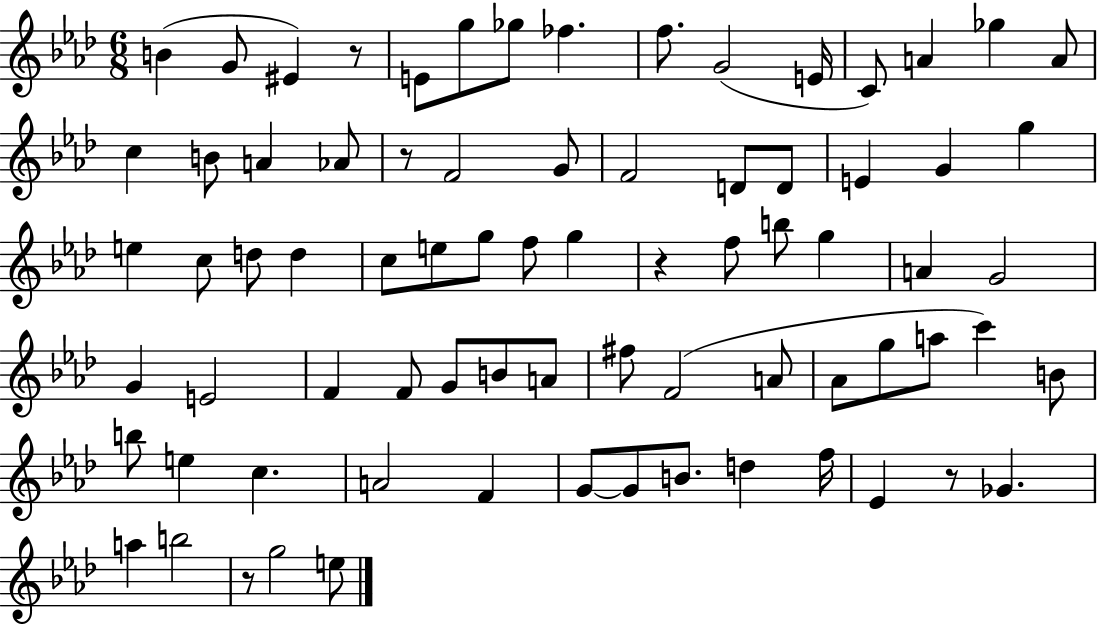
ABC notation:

X:1
T:
M:6/8
L:1/8
K:Ab
(=B2 G ^E2) z | =E g _g _f3 | f3/2 (G4 =E/2 | C) =A2 _g2 =A |
c2 =B =A2 _A | z F4 G | F4 =D =D | =E2 G2 g2 |
=e2 c =d =d2 | c =e g f g2 | z2 f =b g2 | =A2 G4 |
G2 =E4 | F2 F G =B =A | ^f (=F4 =A | A g =a c'2) =B |
=b =e2 c3 | =A4 F2 | G- G =B3/2 =d2 f/2 | E2 z _G3 |
=a2 =b4 | z g4 =e |]